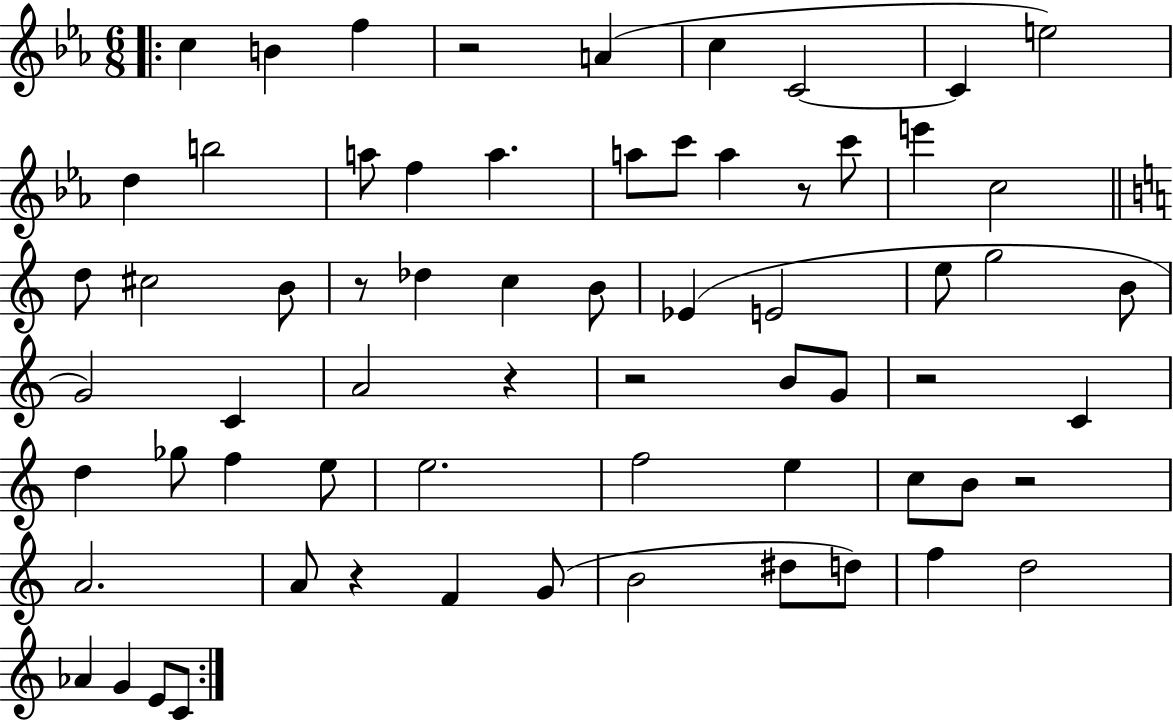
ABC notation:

X:1
T:
M:6/8
L:1/8
K:Eb
|: c2 =B2 f2 | z4 (=A2 | c2 C4- | C2 =e4) |
d2 =b4 | =a f2 =a3 | =a c' =a2 z c' | =e'2 c4 ||
K:Am
d ^c4 B | z _d2 c2 B | (_E2 =E4 | e g4 B |
G4) C2 | A4 z2 | z4 B G | z4 C2 |
d2 _g f2 e | e6 | f4 e2 | c B z4 |
A6 | A z2 F2 (G | B4 ^d =d) | f2 d4 |
_A2 G2 E C :|